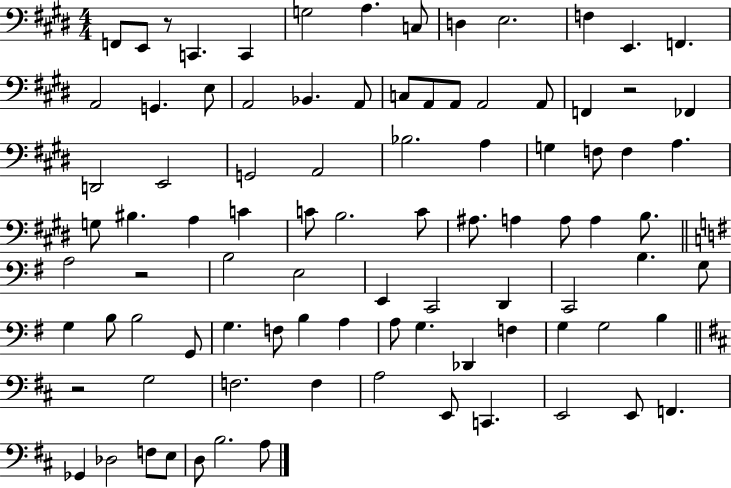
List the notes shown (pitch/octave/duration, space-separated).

F2/e E2/e R/e C2/q. C2/q G3/h A3/q. C3/e D3/q E3/h. F3/q E2/q. F2/q. A2/h G2/q. E3/e A2/h Bb2/q. A2/e C3/e A2/e A2/e A2/h A2/e F2/q R/h Fb2/q D2/h E2/h G2/h A2/h Bb3/h. A3/q G3/q F3/e F3/q A3/q. G3/e B#3/q. A3/q C4/q C4/e B3/h. C4/e A#3/e. A3/q A3/e A3/q B3/e. A3/h R/h B3/h E3/h E2/q C2/h D2/q C2/h B3/q. G3/e G3/q B3/e B3/h G2/e G3/q. F3/e B3/q A3/q A3/e G3/q. Db2/q F3/q G3/q G3/h B3/q R/h G3/h F3/h. F3/q A3/h E2/e C2/q. E2/h E2/e F2/q. Gb2/q Db3/h F3/e E3/e D3/e B3/h. A3/e